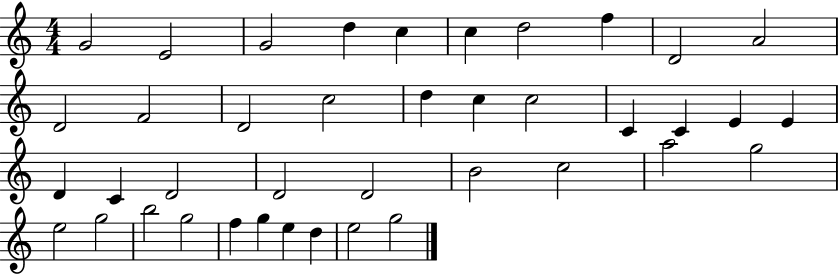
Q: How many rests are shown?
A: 0